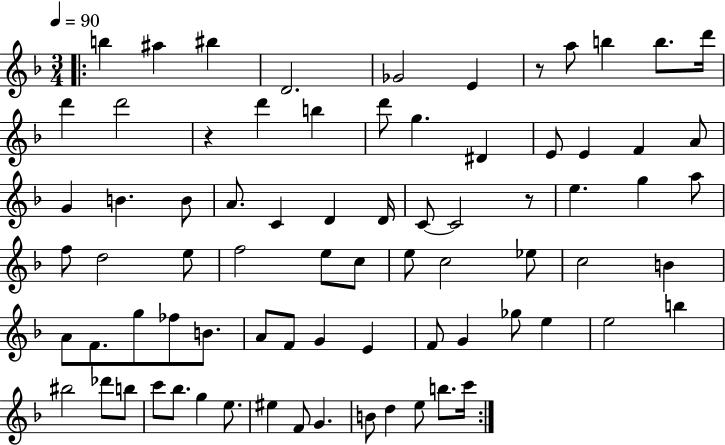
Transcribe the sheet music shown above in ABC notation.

X:1
T:
M:3/4
L:1/8
Q:1/4=90
K:F
|: =b2 ^a2 ^b2 | D6 | _G4 E2 | z a =b2 =b3/2 d'/2 |
d'2 d'4 | z2 d'2 =b2 | d' g3 ^D2 | E E2 F2 A |
G2 =B3 =B | A3/2 C2 D2 D/2 | C- C4 z | e3 g2 a |
f d4 e | f4 e c | e c4 _e | c4 =B2 |
A F3/2 g _f =B3/2 | A F G2 E2 | F G2 _g e2 | e4 =b2 |
^b4 _d' =b | c' b3/2 g2 e3/2 | ^e2 F G3 | =B d2 e =b3/2 c'/2 :|